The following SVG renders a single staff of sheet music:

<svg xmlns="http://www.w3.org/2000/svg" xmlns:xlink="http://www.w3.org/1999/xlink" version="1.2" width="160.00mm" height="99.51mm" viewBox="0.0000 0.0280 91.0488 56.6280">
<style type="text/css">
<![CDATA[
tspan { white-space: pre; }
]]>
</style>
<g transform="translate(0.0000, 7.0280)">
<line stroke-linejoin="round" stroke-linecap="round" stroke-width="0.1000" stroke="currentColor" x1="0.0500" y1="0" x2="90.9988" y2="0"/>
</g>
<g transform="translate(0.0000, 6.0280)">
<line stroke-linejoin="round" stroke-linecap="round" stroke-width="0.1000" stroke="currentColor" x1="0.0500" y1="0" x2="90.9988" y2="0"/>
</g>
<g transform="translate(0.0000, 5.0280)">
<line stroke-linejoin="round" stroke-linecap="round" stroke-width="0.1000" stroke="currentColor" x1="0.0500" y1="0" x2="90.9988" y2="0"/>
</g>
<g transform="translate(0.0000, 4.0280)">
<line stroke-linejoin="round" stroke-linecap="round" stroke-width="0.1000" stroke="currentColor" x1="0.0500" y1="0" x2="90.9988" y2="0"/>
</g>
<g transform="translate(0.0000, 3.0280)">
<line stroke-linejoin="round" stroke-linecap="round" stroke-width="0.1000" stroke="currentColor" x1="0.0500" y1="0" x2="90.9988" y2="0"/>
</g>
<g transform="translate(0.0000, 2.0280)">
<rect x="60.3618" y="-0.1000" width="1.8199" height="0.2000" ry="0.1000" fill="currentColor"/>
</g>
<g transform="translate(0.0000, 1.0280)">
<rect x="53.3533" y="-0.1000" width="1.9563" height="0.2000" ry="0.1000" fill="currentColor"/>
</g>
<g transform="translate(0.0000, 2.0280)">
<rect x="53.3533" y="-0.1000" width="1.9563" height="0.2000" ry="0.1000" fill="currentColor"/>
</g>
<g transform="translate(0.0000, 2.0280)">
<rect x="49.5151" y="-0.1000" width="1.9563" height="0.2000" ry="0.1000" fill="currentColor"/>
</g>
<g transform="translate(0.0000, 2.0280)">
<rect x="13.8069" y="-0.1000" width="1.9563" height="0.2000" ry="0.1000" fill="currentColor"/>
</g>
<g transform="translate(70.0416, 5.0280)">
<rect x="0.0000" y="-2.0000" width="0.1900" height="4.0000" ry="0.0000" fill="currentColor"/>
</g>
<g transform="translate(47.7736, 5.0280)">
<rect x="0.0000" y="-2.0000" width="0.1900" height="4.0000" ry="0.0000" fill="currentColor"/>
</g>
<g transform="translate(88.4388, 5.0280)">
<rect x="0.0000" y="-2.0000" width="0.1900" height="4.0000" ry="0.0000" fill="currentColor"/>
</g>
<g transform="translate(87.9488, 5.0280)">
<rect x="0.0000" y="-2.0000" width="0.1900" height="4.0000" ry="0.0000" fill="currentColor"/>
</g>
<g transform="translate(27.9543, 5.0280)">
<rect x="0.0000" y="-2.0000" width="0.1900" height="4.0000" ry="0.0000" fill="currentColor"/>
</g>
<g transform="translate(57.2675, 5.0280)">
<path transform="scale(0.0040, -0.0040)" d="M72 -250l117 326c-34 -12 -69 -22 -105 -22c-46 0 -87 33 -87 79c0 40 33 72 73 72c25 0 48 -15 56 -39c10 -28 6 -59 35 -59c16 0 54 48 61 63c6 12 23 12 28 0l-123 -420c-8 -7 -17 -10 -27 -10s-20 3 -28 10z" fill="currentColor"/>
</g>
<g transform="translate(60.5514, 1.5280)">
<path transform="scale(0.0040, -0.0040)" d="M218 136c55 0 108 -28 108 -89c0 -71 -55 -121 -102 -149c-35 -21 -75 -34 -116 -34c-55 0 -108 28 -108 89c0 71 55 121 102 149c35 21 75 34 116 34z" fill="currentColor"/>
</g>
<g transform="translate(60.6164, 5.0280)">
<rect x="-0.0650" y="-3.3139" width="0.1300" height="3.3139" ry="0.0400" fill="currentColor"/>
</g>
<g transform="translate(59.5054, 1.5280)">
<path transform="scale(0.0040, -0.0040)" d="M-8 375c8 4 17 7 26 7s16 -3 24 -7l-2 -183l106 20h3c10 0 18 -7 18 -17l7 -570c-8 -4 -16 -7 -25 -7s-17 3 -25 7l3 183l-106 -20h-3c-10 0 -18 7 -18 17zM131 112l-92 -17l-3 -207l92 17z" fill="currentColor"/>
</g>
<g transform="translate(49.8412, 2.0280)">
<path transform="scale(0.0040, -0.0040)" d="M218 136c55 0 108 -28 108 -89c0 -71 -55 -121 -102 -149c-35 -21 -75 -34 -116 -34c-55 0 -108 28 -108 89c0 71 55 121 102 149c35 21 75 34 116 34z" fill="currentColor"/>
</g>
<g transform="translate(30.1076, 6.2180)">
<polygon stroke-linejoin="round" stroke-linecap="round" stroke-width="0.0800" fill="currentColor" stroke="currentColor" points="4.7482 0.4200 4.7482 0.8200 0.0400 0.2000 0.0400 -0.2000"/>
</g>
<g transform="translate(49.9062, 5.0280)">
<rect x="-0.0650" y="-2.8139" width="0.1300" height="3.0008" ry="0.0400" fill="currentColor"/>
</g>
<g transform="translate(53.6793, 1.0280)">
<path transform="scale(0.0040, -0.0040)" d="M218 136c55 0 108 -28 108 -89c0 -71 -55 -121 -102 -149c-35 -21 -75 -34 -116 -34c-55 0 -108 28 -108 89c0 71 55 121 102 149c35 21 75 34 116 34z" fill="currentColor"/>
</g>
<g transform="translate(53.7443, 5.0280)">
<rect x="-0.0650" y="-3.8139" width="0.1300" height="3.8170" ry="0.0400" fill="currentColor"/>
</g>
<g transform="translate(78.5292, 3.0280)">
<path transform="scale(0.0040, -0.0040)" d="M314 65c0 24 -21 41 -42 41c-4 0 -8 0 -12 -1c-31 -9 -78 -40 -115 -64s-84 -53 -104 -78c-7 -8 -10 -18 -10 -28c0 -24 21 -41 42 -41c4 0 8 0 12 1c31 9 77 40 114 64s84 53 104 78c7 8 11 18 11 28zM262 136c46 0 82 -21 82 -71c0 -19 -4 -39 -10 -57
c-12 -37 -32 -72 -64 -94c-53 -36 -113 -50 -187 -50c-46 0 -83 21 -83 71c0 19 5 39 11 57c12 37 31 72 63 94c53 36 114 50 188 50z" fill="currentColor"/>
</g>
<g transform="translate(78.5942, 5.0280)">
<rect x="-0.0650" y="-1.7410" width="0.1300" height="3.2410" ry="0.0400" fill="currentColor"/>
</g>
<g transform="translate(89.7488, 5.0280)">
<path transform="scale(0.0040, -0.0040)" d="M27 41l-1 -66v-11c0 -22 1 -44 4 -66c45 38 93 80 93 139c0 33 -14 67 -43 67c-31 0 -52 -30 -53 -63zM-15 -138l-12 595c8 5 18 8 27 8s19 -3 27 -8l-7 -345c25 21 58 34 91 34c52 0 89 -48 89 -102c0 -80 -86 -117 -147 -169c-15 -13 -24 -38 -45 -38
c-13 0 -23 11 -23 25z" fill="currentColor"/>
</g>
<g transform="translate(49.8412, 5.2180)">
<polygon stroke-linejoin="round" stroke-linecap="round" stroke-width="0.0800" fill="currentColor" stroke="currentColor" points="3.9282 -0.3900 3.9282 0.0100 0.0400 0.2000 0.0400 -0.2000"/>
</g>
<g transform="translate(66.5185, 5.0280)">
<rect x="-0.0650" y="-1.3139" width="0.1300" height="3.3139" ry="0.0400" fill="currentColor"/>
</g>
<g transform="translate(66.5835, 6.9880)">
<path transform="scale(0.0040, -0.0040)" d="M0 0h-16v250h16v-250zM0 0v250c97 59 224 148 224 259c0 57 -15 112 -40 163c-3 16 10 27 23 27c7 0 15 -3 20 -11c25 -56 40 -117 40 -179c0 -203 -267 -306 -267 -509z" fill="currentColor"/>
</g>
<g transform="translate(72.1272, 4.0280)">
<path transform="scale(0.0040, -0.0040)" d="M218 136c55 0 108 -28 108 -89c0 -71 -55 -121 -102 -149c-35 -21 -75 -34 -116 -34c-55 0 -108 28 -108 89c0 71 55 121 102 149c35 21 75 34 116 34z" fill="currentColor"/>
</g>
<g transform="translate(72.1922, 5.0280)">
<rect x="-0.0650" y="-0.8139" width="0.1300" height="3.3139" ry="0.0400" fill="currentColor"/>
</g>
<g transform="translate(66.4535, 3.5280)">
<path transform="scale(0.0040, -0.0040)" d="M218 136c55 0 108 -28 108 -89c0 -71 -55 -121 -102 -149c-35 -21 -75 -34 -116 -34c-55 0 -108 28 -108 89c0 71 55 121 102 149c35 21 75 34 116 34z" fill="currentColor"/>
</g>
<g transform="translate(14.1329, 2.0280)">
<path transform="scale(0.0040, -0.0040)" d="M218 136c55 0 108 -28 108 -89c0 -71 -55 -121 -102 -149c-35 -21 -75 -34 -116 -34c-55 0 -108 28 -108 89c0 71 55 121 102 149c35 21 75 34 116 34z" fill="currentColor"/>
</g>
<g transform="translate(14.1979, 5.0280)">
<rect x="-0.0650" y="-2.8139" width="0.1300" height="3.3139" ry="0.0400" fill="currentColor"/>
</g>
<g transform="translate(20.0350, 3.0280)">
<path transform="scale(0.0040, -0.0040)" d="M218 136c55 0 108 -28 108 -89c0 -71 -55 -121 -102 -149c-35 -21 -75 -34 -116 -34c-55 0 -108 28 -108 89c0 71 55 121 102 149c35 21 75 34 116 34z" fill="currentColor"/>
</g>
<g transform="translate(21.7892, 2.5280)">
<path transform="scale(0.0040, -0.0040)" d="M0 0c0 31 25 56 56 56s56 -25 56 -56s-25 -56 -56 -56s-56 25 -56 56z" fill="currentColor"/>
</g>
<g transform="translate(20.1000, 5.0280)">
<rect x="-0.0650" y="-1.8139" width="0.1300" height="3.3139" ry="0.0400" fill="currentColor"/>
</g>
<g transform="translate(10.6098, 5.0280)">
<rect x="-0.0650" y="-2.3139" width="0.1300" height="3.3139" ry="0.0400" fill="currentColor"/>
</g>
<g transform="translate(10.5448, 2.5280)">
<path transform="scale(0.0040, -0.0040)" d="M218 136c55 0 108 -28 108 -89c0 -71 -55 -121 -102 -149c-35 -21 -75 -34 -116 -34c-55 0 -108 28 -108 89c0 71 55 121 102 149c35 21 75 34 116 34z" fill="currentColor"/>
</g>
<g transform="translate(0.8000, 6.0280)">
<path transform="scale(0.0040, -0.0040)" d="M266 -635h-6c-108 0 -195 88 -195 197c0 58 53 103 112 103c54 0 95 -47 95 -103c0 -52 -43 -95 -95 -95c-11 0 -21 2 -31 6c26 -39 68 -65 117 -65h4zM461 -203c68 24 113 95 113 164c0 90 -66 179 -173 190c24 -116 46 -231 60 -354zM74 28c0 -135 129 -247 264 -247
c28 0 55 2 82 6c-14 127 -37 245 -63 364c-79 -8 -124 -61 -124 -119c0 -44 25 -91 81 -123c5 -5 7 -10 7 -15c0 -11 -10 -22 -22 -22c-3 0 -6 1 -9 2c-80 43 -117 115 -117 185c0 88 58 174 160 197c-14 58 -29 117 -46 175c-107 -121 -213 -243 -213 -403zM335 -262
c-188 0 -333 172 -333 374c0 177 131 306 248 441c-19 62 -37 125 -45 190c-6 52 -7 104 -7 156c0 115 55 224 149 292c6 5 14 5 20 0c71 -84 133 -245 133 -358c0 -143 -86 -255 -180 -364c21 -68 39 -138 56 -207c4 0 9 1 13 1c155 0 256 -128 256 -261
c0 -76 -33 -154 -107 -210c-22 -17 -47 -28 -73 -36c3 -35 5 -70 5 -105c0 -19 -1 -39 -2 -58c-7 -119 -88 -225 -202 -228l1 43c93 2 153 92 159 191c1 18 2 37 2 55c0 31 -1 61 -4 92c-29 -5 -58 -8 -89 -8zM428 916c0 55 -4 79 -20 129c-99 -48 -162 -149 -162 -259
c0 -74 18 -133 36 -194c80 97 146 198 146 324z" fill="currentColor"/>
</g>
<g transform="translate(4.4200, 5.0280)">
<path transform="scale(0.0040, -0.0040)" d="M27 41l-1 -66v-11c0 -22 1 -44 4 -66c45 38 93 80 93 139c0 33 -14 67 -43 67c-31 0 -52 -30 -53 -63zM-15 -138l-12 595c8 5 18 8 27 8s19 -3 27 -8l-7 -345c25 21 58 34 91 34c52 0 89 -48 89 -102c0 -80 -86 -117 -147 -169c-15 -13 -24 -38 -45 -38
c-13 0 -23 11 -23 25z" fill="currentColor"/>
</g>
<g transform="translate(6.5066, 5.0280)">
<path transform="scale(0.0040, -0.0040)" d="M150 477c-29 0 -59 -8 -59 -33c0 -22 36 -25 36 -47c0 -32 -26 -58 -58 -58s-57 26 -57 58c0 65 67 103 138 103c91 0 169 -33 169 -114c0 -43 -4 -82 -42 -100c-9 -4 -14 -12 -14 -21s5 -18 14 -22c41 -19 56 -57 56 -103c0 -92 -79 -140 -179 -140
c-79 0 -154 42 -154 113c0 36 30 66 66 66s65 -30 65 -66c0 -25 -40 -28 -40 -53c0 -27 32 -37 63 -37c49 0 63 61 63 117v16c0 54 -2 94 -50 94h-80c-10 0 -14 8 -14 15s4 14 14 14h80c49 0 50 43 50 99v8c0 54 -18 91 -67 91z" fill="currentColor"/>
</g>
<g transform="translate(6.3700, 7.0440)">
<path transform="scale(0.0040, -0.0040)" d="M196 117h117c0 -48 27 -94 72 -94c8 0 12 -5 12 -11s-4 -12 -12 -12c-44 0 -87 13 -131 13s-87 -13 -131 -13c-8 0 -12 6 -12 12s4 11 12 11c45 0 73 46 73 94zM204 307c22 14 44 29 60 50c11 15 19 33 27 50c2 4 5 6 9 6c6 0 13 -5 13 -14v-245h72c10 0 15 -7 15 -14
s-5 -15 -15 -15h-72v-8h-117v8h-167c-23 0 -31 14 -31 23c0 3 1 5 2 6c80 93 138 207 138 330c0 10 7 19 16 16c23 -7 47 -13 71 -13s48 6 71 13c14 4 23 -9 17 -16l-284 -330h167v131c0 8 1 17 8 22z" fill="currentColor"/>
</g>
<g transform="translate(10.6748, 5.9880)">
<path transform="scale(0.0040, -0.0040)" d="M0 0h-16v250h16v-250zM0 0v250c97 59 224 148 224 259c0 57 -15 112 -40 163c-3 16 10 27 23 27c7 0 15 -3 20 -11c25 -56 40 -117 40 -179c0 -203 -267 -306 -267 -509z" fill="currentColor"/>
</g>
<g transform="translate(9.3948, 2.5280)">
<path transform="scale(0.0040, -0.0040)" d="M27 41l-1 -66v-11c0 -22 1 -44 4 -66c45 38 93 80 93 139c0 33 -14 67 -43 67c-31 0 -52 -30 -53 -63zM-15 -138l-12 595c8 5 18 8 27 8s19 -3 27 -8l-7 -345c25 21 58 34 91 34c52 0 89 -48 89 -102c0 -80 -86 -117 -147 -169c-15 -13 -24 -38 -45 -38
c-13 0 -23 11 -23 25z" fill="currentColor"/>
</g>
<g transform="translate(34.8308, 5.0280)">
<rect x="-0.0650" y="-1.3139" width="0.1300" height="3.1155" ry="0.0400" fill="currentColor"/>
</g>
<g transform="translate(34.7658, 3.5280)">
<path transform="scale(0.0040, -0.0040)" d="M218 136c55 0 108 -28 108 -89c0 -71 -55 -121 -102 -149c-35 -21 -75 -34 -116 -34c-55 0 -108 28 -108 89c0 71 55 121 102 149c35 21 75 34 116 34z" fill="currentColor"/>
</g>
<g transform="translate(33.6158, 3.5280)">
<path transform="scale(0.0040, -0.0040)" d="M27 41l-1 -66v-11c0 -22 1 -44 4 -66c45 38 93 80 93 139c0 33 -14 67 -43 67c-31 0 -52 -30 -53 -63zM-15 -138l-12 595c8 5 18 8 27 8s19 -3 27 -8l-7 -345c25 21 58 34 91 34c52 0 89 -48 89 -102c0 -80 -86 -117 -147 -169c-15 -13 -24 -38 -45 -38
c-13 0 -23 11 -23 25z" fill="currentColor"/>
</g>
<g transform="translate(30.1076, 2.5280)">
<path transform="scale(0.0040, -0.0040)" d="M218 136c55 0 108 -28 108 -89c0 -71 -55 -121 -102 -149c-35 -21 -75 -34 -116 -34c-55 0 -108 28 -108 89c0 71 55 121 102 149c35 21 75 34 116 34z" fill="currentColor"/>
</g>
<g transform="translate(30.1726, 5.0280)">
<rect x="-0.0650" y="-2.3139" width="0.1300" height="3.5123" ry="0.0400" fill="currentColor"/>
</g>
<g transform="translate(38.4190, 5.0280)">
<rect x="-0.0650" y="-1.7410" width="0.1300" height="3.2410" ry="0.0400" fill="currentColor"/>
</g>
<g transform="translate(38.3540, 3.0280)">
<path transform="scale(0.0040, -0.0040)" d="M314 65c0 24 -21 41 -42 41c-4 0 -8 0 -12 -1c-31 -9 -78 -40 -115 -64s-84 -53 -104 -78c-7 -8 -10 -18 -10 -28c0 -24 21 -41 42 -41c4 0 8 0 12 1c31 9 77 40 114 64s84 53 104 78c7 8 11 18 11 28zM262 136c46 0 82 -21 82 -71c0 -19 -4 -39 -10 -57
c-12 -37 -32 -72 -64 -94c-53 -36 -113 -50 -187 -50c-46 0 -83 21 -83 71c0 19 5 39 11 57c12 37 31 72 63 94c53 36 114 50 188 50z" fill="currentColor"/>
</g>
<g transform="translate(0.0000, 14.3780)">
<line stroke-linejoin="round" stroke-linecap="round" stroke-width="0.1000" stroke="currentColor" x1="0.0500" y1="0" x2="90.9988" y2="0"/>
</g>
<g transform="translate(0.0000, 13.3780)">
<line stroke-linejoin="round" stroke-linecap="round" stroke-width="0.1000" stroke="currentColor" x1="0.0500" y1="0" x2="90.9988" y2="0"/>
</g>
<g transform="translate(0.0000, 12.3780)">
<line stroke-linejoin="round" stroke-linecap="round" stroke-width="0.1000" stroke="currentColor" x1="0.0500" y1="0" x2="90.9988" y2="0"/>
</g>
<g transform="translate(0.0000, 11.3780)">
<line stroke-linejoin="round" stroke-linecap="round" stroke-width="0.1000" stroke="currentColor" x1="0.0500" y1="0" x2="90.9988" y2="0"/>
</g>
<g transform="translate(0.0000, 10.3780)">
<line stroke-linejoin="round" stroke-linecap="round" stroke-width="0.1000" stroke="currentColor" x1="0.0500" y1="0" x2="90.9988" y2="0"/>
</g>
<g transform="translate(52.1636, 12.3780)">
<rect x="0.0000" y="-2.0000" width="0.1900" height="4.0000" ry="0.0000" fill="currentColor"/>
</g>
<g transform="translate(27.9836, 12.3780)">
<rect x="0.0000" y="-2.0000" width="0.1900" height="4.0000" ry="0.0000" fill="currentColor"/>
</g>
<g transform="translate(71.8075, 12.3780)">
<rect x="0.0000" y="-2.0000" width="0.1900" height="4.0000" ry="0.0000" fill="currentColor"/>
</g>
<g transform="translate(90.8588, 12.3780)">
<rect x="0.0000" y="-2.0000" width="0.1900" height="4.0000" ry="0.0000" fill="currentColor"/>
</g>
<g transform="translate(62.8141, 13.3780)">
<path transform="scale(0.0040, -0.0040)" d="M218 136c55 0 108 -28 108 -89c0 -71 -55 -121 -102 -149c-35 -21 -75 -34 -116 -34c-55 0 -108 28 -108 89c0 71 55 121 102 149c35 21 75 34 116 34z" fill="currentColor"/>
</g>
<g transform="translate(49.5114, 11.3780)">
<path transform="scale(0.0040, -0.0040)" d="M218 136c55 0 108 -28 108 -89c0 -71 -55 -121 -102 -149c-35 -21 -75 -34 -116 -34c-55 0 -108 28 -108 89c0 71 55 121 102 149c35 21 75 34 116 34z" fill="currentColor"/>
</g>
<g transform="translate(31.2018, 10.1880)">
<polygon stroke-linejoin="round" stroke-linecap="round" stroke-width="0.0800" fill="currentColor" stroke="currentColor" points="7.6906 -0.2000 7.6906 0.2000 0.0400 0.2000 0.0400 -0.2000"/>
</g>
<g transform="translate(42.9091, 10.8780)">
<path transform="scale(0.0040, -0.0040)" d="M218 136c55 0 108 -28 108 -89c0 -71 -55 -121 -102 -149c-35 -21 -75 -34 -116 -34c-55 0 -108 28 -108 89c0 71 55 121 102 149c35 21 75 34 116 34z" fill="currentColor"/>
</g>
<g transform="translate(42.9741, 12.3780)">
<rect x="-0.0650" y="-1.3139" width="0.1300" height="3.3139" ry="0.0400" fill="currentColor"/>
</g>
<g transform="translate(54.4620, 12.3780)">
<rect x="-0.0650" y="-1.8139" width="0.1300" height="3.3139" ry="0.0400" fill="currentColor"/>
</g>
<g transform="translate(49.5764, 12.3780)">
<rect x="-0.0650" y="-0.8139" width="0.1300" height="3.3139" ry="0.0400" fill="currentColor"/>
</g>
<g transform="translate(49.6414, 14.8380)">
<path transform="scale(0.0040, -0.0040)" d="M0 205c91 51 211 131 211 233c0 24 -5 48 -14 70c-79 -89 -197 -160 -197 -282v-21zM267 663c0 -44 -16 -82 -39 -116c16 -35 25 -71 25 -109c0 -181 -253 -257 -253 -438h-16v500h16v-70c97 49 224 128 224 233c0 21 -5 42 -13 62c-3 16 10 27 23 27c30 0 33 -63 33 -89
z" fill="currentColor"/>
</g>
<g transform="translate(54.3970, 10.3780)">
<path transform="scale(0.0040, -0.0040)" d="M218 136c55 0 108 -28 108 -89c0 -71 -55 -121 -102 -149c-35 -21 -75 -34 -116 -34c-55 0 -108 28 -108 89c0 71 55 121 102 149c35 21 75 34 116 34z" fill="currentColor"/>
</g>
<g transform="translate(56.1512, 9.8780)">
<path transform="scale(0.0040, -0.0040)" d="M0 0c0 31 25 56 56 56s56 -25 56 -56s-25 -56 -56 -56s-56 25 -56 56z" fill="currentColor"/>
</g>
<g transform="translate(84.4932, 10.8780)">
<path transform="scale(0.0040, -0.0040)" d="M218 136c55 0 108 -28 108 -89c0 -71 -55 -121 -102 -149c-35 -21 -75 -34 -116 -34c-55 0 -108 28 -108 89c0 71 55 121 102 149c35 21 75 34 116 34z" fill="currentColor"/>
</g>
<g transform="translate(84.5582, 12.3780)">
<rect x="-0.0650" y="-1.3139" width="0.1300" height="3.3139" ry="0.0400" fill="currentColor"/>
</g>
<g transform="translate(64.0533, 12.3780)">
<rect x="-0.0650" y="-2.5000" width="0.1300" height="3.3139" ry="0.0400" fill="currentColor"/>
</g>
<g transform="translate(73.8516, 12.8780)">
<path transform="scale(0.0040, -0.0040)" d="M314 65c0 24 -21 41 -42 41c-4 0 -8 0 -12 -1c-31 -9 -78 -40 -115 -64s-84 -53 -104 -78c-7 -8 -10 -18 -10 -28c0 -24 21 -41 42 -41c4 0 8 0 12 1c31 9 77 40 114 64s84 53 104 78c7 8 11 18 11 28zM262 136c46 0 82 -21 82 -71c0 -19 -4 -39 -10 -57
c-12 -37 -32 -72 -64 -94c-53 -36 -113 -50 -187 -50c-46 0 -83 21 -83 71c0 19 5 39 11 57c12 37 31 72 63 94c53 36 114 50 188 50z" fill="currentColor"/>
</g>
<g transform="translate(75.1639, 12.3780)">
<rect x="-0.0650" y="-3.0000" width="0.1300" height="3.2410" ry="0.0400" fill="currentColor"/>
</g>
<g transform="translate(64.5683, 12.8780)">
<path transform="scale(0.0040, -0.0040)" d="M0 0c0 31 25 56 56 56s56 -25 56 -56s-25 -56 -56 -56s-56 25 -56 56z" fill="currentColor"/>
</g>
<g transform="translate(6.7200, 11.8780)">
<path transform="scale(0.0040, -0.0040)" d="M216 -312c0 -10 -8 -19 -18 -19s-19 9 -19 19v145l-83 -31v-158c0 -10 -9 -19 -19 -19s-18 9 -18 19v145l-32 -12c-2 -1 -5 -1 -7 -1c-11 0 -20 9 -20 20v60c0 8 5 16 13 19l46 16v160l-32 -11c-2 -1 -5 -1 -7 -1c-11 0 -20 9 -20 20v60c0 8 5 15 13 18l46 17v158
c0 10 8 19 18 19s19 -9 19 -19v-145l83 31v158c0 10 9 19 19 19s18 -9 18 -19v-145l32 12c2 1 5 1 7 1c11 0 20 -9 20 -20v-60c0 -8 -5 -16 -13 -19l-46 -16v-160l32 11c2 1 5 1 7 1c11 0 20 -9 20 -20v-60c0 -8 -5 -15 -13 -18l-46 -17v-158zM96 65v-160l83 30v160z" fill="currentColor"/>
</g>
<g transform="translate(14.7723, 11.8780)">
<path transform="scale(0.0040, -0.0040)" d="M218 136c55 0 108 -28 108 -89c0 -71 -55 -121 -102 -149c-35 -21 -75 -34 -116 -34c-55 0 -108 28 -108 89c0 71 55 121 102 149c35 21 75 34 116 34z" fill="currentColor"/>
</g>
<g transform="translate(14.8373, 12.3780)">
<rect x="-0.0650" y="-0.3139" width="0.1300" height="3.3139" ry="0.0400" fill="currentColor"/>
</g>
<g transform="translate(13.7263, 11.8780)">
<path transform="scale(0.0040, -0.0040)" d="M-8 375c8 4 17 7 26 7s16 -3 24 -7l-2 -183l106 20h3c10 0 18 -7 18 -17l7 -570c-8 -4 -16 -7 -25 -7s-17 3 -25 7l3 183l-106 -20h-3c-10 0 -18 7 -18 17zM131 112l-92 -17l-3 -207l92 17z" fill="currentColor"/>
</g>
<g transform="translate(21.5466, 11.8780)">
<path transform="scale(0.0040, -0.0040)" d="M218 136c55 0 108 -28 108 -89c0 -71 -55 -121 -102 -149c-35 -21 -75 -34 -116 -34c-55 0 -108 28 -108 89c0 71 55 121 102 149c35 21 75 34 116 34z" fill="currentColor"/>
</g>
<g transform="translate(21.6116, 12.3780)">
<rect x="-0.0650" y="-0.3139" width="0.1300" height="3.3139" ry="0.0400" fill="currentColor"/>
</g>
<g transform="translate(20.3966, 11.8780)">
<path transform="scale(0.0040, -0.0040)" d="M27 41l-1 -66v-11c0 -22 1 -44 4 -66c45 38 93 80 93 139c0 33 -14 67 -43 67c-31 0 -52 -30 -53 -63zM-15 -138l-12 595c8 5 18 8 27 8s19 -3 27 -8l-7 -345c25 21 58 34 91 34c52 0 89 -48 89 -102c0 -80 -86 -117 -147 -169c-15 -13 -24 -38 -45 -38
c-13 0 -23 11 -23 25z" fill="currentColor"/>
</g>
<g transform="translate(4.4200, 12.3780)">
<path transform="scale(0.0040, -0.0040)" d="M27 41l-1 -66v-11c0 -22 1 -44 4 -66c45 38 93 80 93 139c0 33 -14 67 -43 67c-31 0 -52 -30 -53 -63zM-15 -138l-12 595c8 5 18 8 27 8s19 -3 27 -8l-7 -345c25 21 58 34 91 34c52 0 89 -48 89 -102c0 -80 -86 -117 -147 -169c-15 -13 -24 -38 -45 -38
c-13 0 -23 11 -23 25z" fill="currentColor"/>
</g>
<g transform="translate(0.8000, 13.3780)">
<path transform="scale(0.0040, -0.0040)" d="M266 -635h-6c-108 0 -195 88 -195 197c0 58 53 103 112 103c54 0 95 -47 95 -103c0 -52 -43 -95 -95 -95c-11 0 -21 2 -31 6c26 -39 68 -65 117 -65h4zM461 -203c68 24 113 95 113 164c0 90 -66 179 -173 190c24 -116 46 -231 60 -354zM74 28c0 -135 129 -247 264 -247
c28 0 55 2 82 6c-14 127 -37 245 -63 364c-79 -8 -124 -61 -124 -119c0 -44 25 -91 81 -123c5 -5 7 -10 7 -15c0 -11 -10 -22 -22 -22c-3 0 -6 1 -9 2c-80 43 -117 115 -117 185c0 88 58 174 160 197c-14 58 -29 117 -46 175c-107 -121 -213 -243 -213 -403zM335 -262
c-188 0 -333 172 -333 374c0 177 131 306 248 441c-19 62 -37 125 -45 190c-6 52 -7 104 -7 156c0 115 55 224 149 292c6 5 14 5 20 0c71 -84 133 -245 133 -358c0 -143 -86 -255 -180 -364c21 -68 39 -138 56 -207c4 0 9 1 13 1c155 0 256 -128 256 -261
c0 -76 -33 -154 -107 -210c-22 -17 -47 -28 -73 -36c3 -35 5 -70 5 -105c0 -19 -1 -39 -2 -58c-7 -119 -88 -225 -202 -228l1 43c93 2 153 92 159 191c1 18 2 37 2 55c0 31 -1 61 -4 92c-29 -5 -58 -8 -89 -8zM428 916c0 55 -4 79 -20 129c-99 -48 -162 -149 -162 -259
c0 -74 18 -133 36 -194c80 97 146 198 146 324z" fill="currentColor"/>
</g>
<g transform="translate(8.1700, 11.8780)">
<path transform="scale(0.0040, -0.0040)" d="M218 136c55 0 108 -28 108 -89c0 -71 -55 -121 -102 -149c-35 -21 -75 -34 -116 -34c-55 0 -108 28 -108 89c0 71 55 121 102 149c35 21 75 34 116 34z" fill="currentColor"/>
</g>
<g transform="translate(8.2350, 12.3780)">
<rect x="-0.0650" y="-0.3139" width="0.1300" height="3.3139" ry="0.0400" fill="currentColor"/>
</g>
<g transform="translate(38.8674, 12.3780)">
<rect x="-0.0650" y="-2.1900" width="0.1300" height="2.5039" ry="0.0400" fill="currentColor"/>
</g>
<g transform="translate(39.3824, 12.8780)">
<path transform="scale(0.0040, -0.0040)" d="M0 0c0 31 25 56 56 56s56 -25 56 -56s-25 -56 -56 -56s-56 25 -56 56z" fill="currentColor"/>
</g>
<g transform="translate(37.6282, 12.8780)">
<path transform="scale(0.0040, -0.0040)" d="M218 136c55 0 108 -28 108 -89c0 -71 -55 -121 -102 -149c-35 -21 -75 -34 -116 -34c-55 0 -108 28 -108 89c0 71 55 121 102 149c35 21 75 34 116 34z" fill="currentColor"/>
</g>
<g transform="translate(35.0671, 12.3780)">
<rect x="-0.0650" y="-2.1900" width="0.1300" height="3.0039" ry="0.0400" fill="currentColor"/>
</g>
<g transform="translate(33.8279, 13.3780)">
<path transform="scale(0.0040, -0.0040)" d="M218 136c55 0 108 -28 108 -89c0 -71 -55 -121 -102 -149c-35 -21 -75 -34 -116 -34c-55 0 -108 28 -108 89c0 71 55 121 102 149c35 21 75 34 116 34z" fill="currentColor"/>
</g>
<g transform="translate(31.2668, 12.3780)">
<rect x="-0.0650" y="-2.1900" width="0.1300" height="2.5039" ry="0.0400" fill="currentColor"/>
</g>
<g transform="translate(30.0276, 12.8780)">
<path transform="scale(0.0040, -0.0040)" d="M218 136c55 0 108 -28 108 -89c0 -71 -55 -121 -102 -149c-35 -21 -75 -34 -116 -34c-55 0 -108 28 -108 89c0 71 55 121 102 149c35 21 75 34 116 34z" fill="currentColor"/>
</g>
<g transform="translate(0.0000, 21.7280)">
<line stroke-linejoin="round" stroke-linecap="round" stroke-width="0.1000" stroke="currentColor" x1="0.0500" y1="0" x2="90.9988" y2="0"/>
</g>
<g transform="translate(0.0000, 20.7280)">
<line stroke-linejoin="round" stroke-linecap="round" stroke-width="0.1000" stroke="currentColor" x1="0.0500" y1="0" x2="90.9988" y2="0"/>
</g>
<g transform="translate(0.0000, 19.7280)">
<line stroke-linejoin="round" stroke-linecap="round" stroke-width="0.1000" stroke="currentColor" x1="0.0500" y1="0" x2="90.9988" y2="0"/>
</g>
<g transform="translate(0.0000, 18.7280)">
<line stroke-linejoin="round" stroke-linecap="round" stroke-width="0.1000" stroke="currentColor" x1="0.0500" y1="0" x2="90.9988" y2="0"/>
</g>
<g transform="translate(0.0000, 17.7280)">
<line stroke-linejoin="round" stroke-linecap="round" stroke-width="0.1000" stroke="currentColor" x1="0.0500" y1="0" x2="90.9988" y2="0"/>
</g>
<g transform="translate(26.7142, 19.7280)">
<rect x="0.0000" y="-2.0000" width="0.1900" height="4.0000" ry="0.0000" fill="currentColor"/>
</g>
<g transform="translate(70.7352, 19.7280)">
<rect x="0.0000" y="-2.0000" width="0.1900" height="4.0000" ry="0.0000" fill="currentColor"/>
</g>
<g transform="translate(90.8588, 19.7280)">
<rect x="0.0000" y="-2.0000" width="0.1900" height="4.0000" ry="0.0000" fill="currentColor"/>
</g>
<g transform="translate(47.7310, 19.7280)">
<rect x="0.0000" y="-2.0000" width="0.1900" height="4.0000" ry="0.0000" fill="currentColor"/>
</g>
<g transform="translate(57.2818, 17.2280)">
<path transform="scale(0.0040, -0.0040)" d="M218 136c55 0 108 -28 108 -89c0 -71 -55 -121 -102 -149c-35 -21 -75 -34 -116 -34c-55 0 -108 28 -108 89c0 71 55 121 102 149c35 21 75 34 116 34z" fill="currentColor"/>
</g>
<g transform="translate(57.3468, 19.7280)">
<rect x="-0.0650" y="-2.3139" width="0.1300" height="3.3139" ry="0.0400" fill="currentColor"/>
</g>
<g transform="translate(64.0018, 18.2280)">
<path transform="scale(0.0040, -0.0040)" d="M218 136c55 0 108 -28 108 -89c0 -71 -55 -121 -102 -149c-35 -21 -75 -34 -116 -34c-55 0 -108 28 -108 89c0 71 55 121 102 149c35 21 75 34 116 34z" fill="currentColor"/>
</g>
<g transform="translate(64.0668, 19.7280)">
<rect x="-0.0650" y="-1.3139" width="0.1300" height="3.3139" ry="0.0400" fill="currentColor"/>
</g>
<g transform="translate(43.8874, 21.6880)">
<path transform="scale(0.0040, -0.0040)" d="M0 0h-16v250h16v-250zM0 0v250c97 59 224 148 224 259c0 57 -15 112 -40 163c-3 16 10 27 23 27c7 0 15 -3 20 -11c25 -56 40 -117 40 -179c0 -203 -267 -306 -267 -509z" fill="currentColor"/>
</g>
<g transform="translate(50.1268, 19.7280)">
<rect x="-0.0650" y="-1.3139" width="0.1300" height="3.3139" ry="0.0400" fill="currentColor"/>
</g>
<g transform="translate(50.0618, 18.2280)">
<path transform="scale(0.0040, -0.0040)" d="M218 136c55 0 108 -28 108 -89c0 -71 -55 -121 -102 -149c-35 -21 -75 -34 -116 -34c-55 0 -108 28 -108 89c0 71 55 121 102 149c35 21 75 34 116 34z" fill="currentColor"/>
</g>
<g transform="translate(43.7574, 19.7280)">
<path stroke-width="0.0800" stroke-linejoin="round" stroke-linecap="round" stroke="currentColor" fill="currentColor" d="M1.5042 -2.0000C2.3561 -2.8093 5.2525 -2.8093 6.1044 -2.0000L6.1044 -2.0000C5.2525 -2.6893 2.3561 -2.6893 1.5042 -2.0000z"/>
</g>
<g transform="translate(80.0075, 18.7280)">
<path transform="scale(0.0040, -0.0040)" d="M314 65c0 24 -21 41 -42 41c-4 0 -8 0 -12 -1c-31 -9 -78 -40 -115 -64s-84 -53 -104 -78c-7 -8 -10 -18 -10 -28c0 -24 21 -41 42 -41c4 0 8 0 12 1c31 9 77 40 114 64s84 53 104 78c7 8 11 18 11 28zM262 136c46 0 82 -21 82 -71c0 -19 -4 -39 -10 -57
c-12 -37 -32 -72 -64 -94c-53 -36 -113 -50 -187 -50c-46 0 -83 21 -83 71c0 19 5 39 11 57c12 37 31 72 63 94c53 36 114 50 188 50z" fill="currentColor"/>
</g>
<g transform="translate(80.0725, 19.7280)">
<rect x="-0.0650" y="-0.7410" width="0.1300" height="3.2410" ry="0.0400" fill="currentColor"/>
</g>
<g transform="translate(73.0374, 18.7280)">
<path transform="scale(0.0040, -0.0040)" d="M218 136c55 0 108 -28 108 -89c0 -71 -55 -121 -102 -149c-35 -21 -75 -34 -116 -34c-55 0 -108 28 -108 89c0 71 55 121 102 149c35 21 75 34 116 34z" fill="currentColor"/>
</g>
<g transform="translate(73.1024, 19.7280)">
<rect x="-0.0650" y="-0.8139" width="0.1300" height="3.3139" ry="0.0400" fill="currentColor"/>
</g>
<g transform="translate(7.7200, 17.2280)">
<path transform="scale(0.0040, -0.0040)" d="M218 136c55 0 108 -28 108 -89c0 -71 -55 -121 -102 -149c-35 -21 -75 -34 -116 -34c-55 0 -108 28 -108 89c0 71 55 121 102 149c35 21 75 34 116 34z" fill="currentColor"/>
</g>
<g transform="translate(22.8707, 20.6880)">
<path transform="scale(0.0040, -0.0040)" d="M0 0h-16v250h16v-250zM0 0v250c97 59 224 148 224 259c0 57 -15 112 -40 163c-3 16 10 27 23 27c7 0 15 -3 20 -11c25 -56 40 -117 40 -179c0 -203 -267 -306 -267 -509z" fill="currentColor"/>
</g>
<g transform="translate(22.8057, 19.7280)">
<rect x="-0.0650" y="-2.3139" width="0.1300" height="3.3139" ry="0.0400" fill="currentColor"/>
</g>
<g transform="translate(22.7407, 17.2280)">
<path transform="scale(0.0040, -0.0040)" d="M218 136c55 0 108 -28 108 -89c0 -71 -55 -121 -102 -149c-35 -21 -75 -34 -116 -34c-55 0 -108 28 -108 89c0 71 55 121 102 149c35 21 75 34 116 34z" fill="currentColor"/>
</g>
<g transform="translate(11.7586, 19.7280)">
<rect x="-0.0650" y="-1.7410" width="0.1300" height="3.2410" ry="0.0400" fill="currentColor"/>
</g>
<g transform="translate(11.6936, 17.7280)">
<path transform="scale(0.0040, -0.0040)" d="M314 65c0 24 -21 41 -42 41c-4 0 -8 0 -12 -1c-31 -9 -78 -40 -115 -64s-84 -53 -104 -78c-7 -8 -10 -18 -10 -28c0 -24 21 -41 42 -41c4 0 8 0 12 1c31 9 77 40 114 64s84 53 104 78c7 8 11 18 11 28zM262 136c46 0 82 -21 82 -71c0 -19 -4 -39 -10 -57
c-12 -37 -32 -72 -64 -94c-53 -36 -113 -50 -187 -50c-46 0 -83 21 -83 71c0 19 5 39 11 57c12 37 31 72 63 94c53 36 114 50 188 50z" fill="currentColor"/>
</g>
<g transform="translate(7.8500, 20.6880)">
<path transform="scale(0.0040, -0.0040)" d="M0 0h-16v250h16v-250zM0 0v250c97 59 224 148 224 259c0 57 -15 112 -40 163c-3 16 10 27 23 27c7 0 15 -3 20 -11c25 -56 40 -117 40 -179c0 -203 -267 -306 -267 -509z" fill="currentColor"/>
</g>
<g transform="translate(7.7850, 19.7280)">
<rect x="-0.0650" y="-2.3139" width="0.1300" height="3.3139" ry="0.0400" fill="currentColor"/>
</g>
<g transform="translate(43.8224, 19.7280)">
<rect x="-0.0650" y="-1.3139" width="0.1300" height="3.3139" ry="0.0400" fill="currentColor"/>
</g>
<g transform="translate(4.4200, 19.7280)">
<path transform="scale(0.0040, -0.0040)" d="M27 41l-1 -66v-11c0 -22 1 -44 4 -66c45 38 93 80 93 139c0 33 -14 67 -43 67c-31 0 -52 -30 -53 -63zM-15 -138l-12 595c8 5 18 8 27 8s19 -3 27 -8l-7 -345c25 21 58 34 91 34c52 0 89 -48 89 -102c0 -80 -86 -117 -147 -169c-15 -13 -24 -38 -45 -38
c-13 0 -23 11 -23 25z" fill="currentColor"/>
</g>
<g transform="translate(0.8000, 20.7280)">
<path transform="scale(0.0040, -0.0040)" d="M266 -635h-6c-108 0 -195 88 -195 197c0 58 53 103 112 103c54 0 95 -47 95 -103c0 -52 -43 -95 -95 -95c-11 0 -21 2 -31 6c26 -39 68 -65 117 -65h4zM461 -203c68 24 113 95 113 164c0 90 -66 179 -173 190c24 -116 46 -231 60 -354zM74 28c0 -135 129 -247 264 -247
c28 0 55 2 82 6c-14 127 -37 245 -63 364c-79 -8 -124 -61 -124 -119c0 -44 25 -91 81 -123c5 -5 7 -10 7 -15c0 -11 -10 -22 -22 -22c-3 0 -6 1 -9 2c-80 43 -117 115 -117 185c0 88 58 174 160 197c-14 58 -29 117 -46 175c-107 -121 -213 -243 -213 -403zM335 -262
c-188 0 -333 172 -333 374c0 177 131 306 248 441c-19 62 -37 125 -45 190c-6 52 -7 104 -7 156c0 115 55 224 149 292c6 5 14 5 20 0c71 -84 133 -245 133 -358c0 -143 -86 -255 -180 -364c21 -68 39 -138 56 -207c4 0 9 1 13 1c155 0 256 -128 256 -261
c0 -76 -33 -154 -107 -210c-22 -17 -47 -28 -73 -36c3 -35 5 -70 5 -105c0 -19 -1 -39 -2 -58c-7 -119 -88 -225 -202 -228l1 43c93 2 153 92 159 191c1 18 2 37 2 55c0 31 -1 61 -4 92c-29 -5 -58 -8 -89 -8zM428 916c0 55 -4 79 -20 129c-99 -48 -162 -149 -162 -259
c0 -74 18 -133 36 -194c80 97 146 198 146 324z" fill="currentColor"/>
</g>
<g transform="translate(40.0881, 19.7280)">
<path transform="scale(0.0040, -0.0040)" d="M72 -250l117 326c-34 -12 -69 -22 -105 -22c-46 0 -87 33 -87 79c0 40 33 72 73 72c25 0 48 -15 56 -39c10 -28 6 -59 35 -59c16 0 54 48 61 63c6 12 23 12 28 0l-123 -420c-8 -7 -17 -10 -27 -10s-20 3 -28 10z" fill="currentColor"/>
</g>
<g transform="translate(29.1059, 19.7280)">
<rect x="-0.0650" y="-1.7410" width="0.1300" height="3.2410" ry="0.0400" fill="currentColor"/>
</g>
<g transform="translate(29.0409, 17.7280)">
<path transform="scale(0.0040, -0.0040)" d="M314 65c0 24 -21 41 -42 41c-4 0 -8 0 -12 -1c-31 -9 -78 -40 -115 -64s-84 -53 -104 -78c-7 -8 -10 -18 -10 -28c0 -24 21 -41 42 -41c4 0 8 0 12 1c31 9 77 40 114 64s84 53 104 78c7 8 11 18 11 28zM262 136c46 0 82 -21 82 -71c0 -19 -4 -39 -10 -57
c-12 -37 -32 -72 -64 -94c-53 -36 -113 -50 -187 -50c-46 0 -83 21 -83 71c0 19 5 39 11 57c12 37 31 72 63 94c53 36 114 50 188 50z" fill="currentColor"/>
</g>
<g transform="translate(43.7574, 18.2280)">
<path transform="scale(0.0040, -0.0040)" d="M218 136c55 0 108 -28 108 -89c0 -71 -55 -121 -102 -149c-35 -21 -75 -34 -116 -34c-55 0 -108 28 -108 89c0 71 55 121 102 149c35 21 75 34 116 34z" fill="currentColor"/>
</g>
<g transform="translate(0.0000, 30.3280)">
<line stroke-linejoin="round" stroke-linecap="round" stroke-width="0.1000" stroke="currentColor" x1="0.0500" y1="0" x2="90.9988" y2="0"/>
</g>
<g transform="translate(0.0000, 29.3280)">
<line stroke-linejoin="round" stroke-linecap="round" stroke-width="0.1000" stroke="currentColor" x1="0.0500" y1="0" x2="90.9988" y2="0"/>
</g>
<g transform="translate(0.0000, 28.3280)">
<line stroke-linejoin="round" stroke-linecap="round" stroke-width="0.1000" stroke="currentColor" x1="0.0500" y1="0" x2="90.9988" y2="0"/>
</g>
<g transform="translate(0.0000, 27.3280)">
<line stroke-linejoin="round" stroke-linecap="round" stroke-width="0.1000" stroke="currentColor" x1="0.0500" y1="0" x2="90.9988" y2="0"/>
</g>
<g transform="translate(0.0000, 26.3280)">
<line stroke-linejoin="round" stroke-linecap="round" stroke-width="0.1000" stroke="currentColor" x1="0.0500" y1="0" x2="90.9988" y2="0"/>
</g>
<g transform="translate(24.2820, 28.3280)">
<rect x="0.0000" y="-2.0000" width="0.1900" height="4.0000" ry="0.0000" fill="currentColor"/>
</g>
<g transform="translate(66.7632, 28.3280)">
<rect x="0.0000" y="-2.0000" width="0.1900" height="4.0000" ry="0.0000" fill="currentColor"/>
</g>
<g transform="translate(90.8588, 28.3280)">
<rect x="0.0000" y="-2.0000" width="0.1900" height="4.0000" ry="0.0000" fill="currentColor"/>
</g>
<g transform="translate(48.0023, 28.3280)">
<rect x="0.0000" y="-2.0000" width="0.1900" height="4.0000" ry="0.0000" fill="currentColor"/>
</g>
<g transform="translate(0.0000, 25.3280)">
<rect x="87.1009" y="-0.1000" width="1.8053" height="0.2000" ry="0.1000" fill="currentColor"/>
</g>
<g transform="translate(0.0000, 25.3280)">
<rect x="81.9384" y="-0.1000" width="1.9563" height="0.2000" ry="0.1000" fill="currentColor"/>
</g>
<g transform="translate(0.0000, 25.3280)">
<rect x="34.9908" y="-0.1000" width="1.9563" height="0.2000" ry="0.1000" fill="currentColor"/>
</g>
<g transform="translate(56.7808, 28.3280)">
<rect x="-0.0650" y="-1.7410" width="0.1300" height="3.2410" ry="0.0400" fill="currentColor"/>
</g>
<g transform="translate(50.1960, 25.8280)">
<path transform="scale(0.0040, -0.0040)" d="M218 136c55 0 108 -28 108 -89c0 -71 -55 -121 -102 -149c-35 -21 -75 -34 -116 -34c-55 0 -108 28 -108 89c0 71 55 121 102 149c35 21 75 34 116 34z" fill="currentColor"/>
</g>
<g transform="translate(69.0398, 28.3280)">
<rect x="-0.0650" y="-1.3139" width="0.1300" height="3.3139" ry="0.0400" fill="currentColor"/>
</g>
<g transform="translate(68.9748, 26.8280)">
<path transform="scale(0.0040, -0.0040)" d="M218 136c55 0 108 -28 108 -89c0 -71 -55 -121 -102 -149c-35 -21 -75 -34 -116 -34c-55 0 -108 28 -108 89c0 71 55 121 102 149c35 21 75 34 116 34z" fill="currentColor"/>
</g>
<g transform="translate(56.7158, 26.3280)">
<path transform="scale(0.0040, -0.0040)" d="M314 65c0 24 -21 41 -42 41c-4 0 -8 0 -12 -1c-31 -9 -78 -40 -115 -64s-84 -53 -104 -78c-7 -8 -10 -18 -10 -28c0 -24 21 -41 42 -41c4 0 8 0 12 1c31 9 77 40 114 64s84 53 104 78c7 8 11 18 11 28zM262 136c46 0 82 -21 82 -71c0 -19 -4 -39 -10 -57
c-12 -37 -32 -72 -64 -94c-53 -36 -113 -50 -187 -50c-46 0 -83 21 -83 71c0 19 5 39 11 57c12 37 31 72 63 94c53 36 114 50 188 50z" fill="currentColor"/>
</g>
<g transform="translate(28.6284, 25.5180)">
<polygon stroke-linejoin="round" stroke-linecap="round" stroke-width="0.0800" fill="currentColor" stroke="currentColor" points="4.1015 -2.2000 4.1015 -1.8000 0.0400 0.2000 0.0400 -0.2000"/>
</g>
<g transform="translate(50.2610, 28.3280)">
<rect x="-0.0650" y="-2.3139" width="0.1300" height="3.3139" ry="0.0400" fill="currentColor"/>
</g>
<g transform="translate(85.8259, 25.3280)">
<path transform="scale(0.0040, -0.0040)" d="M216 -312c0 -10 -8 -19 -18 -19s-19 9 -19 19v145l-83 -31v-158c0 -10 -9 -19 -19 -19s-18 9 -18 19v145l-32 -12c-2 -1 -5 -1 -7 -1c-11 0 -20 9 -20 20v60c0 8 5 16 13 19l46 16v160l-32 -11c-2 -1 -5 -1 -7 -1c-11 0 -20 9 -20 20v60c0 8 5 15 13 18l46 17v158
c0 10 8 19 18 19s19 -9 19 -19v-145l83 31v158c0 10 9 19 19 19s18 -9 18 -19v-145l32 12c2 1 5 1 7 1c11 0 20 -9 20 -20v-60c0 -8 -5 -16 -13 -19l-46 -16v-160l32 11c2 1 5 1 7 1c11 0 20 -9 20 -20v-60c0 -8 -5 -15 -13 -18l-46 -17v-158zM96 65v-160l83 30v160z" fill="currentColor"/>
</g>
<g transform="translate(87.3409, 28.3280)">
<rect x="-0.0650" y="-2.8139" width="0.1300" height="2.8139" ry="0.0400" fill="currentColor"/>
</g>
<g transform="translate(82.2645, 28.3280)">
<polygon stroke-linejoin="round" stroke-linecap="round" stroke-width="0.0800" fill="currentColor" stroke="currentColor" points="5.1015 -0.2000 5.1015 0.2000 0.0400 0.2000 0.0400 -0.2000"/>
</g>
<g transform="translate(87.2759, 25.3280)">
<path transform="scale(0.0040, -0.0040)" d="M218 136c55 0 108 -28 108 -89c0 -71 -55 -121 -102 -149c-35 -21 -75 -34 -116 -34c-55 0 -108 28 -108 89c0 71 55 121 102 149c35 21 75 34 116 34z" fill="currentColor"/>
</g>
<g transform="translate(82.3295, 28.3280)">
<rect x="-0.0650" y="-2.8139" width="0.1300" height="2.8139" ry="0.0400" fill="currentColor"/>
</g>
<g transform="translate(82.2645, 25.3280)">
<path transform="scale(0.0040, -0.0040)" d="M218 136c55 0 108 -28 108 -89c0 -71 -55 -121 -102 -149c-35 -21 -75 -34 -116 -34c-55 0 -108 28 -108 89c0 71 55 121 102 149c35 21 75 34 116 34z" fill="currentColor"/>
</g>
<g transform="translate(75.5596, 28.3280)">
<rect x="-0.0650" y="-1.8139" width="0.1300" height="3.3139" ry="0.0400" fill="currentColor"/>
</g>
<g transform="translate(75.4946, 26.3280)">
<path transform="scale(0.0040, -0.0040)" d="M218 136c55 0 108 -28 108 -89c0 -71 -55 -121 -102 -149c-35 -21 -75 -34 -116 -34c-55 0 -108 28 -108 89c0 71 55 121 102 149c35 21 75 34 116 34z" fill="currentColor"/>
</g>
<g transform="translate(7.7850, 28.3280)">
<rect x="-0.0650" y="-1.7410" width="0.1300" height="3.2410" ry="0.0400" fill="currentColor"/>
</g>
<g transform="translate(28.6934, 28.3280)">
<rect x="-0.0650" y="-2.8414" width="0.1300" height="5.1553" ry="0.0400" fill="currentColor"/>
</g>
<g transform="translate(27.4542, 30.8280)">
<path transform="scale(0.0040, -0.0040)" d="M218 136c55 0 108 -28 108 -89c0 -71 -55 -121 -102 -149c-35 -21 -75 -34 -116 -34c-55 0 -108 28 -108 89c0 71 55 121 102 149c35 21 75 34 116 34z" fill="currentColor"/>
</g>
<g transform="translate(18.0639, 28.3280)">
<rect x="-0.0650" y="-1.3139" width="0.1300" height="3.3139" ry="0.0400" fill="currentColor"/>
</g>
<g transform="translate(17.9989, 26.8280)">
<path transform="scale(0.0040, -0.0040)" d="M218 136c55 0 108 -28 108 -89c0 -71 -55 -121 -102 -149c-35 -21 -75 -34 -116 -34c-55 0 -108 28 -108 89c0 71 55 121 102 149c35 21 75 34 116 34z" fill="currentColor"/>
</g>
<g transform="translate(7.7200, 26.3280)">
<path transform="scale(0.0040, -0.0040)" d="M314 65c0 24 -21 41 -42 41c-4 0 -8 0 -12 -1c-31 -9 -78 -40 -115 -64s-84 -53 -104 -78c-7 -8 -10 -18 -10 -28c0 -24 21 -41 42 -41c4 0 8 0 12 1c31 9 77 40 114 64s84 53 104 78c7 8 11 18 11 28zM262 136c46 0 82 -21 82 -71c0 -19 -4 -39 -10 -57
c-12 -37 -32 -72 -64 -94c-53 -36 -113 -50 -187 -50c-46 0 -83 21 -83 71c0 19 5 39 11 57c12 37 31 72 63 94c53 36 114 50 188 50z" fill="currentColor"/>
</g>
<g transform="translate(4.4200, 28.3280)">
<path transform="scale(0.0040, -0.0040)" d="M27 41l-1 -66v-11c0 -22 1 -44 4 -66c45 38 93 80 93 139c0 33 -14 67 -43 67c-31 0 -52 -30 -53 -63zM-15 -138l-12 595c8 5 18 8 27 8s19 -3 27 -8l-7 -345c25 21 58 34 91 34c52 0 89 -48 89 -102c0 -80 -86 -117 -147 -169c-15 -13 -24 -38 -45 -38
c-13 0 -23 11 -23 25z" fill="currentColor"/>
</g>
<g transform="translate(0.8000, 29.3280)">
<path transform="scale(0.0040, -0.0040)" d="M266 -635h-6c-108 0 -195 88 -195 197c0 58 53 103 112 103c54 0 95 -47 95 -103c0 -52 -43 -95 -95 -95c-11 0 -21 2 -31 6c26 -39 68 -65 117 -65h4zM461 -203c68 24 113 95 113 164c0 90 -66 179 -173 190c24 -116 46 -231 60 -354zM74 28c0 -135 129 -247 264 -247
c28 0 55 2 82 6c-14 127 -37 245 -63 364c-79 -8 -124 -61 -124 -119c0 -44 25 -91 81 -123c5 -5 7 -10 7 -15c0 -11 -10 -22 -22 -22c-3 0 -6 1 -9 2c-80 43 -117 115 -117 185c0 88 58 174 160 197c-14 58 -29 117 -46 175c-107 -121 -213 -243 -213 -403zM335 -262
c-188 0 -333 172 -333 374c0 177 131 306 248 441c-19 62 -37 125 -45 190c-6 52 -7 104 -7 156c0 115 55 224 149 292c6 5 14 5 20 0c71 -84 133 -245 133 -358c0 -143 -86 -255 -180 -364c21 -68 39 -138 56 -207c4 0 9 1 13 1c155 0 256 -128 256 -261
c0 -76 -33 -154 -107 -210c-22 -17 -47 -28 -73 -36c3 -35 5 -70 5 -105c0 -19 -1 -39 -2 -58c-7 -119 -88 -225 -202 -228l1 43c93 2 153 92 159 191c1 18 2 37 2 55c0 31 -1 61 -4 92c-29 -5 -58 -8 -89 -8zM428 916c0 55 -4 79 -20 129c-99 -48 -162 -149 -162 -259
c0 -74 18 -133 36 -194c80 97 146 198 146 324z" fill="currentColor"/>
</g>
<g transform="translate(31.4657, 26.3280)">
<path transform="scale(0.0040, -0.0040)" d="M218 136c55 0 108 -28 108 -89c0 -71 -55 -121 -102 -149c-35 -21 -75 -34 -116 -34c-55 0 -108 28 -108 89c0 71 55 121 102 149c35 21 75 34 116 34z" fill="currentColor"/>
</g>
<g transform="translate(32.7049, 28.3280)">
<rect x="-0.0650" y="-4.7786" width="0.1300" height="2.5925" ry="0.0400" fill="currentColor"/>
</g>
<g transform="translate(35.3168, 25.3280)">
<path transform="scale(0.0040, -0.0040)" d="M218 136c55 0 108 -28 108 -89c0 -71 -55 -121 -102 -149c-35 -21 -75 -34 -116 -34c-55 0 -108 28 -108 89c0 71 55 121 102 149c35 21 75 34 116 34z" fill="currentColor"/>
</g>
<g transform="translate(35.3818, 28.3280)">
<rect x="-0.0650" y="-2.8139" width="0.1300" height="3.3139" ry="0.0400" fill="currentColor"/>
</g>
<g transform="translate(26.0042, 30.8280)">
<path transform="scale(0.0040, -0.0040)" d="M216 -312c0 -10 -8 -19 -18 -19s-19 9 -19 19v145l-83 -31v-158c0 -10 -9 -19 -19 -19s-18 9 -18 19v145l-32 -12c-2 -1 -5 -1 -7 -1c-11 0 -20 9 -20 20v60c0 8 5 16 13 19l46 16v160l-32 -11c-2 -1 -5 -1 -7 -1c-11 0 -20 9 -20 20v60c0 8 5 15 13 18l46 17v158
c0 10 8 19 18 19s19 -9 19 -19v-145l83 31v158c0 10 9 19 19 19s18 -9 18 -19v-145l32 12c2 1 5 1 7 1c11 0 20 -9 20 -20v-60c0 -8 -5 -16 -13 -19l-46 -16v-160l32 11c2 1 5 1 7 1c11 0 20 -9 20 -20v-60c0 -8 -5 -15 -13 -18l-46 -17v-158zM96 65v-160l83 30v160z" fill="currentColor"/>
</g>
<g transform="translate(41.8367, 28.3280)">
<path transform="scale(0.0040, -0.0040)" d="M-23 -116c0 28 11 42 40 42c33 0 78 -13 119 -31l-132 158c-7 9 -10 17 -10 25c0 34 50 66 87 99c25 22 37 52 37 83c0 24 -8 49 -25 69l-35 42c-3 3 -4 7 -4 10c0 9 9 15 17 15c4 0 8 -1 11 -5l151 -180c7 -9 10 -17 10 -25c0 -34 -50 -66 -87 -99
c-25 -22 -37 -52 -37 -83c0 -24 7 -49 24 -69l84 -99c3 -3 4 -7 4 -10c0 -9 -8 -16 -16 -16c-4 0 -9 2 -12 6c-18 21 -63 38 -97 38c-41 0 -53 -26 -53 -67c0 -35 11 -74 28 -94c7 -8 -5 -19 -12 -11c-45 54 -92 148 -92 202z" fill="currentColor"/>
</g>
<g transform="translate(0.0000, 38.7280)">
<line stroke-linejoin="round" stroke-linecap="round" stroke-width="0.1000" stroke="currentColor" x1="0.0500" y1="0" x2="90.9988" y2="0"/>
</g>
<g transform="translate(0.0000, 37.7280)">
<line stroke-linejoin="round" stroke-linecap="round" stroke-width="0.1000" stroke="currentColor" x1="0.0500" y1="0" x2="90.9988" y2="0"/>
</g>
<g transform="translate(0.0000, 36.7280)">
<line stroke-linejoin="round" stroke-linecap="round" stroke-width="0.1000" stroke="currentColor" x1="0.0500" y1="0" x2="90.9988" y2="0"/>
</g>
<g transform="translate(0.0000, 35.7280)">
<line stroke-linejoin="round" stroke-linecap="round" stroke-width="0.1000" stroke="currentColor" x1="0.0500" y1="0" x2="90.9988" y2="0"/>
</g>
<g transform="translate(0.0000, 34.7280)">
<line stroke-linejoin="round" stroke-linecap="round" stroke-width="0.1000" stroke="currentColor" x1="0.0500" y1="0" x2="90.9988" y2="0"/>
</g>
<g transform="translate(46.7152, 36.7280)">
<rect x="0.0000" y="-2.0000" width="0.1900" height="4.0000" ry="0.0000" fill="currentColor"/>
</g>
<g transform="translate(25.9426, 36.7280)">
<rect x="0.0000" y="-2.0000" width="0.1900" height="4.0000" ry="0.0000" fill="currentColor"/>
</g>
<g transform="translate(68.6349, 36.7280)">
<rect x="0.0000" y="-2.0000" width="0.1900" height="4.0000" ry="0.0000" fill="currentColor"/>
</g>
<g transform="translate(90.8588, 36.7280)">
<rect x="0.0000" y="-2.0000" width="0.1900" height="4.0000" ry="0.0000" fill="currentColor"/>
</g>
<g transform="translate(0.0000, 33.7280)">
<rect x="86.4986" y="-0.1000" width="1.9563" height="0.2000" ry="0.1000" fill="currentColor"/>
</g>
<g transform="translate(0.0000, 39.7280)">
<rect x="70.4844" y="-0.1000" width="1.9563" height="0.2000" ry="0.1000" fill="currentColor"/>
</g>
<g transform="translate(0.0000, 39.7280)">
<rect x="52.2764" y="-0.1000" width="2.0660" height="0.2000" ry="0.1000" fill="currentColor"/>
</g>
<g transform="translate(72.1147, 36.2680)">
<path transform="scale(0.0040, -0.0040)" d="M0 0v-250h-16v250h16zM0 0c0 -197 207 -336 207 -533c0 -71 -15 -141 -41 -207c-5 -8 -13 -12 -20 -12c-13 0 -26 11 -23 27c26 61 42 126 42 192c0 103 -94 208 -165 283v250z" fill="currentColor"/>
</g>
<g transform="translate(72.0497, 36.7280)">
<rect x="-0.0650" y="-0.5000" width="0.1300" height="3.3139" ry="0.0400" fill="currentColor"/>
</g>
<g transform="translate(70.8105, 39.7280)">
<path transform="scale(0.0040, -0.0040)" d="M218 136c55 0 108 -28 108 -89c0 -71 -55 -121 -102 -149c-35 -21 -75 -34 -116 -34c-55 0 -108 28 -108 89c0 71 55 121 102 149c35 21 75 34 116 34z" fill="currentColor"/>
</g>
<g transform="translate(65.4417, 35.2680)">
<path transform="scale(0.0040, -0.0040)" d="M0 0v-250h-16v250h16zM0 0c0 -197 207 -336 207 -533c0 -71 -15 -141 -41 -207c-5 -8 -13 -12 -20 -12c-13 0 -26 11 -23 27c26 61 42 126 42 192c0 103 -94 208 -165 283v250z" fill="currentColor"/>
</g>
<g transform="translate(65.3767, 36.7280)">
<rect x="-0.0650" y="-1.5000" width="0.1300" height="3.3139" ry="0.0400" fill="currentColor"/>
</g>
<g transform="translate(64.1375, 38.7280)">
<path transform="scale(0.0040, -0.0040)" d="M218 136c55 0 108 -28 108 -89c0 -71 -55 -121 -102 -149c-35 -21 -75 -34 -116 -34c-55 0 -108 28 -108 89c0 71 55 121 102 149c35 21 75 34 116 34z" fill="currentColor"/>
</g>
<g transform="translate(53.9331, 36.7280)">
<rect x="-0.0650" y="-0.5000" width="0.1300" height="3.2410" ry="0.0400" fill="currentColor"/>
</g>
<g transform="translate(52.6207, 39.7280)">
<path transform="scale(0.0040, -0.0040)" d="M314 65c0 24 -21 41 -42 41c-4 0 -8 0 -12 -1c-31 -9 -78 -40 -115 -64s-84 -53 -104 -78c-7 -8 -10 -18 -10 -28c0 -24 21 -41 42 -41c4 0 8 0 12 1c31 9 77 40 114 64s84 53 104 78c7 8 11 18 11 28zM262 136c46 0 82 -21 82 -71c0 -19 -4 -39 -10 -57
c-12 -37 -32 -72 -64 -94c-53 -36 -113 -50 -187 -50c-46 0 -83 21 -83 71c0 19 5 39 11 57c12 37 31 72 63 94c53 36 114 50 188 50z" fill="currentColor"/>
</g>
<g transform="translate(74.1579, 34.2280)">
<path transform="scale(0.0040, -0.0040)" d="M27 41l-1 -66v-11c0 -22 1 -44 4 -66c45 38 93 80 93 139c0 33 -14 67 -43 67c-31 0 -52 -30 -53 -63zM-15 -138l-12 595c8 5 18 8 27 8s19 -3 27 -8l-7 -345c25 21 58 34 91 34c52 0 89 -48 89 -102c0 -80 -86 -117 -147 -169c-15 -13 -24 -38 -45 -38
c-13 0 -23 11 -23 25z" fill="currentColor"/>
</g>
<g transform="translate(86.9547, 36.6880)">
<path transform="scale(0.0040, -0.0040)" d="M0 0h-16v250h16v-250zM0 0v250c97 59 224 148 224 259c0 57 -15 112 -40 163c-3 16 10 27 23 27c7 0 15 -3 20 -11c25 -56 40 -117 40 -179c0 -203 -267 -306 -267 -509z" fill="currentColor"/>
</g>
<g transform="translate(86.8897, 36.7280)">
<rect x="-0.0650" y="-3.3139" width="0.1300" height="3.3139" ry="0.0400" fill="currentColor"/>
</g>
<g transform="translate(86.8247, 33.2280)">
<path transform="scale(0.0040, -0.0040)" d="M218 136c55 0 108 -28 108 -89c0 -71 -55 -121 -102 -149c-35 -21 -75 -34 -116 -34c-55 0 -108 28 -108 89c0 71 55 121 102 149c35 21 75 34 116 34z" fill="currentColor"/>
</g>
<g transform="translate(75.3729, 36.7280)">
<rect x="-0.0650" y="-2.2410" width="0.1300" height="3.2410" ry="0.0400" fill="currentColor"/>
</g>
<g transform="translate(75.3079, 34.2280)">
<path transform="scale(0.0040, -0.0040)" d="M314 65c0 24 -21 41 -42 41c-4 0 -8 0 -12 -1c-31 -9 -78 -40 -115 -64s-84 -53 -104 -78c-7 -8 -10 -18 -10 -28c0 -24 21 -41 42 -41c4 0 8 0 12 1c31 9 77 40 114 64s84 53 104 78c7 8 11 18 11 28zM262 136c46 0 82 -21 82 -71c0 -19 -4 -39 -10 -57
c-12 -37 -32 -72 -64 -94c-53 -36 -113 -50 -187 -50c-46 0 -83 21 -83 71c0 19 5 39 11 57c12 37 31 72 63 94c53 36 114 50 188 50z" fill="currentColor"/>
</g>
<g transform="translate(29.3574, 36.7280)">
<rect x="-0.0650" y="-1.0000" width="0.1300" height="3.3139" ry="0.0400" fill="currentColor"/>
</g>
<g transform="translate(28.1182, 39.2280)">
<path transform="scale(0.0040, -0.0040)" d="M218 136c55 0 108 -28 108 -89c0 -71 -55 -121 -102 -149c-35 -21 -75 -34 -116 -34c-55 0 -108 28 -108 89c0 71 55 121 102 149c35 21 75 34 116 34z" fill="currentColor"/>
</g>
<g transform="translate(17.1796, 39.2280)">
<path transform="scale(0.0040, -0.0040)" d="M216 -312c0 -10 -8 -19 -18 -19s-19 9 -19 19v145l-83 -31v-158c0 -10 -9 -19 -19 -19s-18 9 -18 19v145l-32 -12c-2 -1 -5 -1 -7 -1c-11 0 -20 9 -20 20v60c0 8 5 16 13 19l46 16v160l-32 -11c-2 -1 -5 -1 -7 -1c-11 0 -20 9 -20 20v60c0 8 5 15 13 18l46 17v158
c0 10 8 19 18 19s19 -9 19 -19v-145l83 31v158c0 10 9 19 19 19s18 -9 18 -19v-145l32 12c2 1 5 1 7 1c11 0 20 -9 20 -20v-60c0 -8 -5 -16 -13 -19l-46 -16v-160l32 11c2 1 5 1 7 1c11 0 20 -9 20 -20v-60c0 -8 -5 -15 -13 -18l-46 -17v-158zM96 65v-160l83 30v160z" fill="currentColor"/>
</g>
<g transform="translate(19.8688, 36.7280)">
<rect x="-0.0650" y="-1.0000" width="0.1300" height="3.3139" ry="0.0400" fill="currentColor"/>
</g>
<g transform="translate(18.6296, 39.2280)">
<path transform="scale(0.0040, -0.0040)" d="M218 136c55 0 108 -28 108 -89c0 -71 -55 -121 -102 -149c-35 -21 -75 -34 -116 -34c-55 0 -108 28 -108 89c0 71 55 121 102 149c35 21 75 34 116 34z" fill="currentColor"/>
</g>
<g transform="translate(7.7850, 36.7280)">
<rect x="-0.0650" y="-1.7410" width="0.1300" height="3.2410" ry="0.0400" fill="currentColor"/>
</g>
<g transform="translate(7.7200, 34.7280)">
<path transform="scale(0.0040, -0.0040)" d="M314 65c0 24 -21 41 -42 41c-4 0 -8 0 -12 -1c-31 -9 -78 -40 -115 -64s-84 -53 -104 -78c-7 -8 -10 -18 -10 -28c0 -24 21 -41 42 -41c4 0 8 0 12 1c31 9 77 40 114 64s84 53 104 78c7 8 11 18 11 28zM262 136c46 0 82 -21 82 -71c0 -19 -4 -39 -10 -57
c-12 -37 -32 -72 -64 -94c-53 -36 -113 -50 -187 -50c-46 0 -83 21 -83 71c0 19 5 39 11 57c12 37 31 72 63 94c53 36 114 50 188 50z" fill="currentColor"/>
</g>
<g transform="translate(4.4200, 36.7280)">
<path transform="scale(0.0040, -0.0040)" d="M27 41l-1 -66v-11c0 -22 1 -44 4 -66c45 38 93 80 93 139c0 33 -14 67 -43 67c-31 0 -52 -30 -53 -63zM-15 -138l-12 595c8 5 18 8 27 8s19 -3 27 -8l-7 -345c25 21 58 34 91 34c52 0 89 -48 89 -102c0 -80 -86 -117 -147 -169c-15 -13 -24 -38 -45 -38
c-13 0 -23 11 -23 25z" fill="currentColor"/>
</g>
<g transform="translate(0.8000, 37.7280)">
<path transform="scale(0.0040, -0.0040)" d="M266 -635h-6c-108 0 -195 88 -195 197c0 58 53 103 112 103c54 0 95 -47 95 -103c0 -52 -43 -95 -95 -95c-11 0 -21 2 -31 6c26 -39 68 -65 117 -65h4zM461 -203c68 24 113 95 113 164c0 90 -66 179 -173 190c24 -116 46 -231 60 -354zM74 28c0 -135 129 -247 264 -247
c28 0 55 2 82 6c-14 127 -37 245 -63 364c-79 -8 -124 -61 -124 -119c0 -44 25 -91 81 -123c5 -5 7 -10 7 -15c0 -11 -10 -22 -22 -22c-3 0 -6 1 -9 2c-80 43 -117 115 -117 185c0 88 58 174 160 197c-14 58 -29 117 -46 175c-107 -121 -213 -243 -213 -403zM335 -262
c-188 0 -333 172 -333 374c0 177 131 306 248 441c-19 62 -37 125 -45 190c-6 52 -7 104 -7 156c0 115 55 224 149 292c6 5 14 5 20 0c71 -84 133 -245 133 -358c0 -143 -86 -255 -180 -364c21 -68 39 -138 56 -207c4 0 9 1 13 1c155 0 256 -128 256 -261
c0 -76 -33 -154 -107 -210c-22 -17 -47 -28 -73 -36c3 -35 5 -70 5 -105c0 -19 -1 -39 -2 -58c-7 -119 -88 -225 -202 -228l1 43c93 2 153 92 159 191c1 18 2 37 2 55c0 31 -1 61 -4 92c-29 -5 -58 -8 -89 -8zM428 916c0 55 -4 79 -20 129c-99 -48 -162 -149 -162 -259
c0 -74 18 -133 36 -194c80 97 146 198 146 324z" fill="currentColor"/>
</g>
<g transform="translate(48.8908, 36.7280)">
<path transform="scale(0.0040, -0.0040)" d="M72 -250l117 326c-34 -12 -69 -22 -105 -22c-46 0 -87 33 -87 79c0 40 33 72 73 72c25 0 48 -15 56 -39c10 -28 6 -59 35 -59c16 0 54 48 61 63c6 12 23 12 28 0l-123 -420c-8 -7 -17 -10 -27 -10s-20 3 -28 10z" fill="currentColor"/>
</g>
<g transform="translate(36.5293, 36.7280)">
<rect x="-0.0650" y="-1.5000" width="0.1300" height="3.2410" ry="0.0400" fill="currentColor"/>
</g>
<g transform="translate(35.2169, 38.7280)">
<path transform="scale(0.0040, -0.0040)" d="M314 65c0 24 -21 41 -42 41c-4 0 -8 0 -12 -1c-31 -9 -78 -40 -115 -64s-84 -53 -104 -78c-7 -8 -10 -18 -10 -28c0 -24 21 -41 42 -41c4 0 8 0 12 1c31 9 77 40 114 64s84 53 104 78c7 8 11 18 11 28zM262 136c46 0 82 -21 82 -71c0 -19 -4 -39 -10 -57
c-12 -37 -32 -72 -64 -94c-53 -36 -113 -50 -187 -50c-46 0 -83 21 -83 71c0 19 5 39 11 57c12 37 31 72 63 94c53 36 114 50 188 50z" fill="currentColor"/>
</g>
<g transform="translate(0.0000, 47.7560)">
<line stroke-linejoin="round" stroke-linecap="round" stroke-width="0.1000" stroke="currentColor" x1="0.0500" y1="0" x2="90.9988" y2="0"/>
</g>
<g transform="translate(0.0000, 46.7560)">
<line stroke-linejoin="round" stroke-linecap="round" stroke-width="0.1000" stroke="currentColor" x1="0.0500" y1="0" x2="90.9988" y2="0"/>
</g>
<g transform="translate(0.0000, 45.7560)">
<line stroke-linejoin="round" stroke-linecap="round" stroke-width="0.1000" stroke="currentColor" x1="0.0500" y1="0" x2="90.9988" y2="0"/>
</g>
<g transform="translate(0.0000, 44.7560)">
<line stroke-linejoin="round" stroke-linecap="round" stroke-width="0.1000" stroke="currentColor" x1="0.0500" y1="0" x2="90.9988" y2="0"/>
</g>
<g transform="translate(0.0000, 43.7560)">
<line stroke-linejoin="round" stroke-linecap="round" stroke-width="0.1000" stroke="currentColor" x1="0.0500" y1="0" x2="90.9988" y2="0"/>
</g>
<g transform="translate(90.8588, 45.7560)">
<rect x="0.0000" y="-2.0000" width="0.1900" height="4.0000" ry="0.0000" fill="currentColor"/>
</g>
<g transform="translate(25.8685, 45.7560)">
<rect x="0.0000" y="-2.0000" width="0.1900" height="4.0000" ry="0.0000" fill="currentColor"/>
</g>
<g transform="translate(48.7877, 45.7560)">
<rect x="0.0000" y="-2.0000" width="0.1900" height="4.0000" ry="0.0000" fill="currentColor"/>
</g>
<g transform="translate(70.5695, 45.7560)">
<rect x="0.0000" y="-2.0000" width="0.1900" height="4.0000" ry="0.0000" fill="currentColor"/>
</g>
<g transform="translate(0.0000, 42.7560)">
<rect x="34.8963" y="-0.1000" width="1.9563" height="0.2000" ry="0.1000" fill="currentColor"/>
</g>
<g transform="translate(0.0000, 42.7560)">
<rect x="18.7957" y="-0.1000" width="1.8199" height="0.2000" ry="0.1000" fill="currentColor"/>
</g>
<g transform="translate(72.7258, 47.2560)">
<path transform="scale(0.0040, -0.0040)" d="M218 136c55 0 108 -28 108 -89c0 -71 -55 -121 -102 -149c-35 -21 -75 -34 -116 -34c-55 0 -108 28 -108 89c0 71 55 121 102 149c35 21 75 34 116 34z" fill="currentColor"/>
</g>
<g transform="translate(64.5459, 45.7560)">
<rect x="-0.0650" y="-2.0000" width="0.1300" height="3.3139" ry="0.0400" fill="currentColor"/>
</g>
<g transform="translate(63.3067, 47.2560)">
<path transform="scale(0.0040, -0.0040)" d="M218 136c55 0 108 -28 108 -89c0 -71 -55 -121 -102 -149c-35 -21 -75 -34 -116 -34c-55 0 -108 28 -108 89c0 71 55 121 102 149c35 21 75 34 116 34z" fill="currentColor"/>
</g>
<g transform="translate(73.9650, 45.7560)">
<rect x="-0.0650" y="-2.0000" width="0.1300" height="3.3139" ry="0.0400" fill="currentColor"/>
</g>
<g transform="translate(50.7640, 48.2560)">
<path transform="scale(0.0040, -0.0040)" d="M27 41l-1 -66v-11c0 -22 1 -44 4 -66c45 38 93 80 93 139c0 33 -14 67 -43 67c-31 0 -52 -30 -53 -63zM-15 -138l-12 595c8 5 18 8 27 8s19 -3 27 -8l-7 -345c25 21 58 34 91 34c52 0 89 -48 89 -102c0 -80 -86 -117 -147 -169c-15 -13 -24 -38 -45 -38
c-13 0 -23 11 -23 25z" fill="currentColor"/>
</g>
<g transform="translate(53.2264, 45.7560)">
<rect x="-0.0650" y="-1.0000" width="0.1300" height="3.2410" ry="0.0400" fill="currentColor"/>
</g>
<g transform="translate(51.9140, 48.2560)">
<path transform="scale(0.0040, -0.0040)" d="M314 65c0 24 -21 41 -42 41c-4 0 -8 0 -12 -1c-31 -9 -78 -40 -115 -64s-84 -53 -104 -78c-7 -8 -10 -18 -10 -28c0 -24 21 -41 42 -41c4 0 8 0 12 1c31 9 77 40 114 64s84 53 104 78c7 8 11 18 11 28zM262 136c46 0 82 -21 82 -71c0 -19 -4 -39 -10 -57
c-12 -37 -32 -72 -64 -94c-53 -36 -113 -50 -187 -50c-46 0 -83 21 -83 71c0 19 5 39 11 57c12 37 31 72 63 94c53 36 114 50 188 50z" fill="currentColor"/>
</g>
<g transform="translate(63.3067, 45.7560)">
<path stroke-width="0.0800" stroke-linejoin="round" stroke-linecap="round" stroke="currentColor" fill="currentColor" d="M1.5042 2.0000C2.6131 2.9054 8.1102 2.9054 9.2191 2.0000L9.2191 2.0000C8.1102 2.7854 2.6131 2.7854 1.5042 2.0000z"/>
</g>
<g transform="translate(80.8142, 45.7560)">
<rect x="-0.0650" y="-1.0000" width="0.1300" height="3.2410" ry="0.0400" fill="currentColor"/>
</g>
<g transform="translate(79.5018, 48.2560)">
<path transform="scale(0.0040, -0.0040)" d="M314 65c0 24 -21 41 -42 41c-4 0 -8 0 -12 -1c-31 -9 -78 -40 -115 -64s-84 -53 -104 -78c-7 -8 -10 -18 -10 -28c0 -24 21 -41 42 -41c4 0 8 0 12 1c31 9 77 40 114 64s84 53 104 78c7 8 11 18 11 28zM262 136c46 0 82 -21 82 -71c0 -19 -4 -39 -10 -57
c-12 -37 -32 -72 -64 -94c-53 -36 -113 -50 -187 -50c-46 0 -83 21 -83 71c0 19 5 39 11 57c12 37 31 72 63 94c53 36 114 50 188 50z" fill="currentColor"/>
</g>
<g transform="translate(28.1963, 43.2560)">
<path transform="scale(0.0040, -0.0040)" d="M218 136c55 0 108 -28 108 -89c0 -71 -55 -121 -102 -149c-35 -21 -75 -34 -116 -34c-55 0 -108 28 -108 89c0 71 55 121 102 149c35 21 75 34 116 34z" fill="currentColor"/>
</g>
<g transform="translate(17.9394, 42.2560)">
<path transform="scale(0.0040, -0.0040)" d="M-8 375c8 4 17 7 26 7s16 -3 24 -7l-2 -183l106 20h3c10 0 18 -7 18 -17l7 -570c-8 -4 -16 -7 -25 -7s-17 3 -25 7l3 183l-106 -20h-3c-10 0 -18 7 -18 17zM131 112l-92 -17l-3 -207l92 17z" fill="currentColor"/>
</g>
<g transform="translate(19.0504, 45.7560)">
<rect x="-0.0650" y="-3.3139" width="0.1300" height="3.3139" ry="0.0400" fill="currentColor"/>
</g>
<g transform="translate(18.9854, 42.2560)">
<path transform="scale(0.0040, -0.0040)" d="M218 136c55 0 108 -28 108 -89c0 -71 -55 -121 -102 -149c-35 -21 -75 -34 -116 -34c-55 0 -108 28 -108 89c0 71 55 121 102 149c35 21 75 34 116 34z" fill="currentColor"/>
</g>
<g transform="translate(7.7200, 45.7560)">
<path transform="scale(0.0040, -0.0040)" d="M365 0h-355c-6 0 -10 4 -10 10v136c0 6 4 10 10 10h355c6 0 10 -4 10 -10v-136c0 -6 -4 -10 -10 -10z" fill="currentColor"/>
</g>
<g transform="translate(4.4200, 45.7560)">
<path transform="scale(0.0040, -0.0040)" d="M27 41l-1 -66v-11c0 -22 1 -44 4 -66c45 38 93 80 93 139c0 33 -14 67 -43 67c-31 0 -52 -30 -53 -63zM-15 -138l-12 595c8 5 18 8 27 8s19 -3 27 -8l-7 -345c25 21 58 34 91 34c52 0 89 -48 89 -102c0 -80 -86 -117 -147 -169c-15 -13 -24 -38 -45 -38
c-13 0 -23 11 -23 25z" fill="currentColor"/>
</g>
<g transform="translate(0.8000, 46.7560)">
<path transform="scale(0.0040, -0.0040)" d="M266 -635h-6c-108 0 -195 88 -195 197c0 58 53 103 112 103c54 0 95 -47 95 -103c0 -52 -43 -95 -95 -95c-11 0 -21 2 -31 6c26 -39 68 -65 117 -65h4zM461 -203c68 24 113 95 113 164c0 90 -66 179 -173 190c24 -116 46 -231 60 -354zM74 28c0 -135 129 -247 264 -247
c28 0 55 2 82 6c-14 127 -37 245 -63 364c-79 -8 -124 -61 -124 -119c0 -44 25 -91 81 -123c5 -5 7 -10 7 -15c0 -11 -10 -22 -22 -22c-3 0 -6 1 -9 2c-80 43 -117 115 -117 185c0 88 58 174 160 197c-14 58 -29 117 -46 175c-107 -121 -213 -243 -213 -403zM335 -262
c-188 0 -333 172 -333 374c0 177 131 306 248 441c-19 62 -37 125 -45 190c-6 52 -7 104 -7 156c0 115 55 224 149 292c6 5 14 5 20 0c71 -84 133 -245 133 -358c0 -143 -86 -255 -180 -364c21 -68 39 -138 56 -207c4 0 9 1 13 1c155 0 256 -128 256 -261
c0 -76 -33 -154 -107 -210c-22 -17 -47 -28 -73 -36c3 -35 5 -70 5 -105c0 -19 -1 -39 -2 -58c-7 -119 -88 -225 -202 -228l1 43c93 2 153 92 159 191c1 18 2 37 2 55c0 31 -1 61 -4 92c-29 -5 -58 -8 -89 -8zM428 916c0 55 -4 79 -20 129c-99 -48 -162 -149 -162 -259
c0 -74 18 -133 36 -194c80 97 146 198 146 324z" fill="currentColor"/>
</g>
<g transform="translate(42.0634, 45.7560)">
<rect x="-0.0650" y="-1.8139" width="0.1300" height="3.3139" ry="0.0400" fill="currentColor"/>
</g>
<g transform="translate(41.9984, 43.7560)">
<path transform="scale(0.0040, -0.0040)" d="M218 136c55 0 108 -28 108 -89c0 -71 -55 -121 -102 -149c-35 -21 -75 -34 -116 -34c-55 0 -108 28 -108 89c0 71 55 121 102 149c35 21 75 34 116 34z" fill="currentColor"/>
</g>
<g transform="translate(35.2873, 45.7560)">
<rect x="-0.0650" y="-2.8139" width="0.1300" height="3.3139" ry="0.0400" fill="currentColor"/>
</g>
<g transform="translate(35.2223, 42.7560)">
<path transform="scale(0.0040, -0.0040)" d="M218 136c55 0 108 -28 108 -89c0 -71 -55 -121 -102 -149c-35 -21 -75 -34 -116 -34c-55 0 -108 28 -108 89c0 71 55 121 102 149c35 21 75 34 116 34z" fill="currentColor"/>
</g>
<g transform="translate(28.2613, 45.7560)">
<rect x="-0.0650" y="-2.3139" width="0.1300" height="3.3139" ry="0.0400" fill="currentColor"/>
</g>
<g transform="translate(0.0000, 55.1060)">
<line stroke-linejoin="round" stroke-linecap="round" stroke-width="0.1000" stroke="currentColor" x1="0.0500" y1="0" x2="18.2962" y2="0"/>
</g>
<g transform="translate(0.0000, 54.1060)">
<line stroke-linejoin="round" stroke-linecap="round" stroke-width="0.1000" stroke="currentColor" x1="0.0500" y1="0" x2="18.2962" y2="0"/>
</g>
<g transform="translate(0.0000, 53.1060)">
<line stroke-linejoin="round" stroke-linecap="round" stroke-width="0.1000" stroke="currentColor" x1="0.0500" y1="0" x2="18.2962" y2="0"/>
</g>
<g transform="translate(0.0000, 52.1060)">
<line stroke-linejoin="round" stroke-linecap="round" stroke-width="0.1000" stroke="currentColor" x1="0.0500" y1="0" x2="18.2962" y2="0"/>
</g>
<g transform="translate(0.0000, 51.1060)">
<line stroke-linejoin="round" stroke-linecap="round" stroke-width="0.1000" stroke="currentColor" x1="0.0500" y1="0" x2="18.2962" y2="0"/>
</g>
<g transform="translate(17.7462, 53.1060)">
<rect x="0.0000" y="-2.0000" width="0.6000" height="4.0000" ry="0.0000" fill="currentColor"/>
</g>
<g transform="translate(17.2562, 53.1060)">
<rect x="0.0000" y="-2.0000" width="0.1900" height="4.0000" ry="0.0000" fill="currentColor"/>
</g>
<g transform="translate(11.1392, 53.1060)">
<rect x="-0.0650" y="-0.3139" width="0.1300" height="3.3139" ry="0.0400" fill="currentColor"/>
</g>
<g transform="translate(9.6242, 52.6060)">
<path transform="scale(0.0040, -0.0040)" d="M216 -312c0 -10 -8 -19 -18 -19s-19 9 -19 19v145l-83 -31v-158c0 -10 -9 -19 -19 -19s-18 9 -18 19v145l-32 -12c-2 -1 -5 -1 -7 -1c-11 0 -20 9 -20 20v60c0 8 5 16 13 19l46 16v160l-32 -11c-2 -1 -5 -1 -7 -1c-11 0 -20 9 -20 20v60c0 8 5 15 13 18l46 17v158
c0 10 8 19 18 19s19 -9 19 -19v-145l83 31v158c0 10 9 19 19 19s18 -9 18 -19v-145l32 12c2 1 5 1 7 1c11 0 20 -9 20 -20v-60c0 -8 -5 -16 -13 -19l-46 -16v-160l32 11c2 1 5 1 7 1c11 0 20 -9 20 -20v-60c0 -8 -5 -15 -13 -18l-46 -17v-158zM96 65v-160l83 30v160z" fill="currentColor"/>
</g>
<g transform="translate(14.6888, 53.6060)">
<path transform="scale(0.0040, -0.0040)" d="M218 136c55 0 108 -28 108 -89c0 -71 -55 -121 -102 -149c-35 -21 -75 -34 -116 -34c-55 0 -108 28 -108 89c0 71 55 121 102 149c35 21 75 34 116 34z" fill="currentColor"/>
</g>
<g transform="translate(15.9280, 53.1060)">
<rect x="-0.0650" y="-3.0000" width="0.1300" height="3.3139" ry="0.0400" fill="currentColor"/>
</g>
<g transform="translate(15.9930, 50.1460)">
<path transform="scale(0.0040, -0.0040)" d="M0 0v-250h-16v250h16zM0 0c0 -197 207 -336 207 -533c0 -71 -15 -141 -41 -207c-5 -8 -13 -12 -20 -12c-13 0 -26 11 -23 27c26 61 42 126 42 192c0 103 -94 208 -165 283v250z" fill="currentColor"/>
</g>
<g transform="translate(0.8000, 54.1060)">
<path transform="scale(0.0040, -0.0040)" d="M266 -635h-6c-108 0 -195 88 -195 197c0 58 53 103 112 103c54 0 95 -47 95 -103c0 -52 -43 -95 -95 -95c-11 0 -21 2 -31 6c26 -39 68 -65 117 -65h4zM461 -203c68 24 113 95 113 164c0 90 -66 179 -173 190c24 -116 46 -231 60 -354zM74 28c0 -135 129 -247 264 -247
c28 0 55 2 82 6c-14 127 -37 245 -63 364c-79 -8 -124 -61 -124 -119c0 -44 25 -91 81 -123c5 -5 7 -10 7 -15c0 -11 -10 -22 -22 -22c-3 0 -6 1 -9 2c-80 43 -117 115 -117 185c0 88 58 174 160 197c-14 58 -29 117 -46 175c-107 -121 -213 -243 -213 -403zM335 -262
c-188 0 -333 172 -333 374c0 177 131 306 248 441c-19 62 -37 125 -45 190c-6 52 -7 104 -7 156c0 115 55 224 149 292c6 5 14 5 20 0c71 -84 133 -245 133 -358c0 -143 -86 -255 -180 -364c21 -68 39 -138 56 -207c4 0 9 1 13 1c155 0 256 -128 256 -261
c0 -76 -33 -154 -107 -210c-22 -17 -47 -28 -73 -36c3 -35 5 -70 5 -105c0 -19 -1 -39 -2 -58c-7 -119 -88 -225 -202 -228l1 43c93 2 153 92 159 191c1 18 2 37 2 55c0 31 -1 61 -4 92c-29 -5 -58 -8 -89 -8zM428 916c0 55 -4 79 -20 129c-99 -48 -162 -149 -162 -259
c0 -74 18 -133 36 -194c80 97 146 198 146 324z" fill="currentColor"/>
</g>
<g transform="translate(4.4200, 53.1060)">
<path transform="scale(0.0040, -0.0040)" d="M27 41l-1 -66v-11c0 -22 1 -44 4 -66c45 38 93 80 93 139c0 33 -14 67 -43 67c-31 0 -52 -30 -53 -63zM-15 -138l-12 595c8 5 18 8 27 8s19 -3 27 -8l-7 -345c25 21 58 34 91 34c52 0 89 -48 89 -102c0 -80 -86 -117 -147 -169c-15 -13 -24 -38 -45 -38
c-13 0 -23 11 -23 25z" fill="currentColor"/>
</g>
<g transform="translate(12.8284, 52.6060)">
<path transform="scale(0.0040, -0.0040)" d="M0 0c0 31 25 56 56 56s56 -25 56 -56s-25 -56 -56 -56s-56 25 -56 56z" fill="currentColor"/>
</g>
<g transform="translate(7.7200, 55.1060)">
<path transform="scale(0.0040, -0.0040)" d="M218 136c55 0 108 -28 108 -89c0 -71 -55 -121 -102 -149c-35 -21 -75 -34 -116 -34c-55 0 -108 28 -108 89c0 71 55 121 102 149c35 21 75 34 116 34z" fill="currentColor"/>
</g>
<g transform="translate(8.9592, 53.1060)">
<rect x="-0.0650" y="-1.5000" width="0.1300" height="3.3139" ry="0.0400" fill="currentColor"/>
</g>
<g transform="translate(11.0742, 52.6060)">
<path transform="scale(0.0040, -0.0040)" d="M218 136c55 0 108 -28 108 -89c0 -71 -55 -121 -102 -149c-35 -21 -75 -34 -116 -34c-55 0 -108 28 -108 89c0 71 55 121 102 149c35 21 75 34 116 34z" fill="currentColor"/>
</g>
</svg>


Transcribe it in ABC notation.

X:1
T:
M:3/4
L:1/8
K:F
_g a2 f3 | g _e f4 | a c' z =b2 e | d2 f4 ||
K:F
^c2 =c2 _c2 | A G A3/2 e2 d/2 | f3 G3 | A4 e2 |
g f4 g | f4 z e- | e2 g2 e2 | d2 d4 |
f4 e2 | ^D f a2 z2 | g2 f4 | e2 f2 a ^a |
f4 ^D2 | D2 E4 | z C4 E | C _g4 b |
z4 =b2 | g2 a2 f2 | _D4 F2- | F2 D4 |
E2 ^c3 A |]